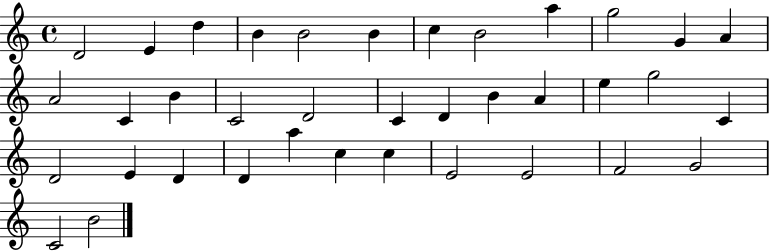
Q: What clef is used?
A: treble